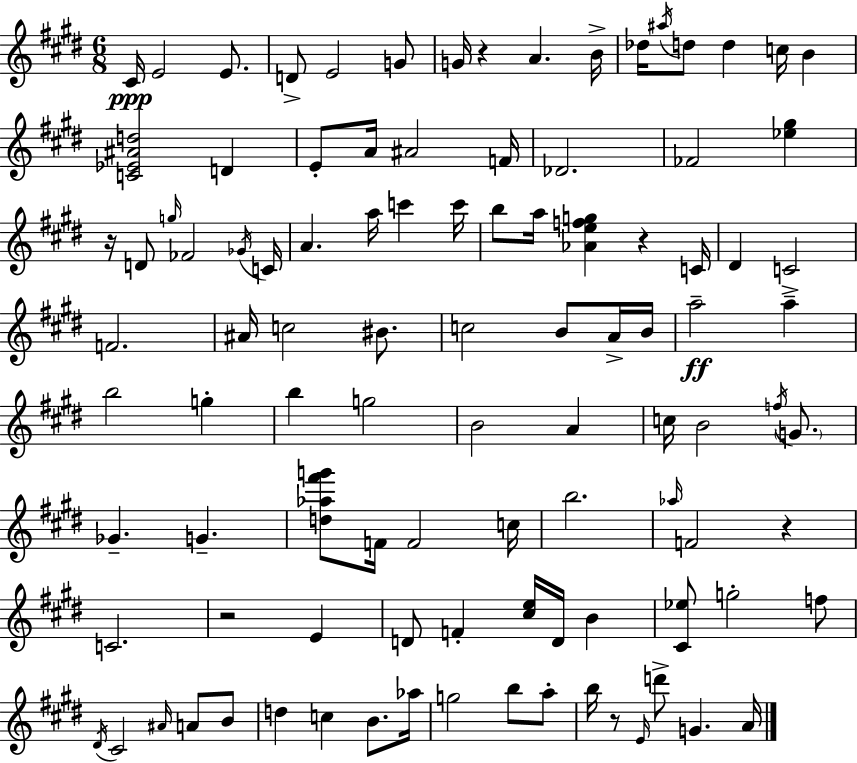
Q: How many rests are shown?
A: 6